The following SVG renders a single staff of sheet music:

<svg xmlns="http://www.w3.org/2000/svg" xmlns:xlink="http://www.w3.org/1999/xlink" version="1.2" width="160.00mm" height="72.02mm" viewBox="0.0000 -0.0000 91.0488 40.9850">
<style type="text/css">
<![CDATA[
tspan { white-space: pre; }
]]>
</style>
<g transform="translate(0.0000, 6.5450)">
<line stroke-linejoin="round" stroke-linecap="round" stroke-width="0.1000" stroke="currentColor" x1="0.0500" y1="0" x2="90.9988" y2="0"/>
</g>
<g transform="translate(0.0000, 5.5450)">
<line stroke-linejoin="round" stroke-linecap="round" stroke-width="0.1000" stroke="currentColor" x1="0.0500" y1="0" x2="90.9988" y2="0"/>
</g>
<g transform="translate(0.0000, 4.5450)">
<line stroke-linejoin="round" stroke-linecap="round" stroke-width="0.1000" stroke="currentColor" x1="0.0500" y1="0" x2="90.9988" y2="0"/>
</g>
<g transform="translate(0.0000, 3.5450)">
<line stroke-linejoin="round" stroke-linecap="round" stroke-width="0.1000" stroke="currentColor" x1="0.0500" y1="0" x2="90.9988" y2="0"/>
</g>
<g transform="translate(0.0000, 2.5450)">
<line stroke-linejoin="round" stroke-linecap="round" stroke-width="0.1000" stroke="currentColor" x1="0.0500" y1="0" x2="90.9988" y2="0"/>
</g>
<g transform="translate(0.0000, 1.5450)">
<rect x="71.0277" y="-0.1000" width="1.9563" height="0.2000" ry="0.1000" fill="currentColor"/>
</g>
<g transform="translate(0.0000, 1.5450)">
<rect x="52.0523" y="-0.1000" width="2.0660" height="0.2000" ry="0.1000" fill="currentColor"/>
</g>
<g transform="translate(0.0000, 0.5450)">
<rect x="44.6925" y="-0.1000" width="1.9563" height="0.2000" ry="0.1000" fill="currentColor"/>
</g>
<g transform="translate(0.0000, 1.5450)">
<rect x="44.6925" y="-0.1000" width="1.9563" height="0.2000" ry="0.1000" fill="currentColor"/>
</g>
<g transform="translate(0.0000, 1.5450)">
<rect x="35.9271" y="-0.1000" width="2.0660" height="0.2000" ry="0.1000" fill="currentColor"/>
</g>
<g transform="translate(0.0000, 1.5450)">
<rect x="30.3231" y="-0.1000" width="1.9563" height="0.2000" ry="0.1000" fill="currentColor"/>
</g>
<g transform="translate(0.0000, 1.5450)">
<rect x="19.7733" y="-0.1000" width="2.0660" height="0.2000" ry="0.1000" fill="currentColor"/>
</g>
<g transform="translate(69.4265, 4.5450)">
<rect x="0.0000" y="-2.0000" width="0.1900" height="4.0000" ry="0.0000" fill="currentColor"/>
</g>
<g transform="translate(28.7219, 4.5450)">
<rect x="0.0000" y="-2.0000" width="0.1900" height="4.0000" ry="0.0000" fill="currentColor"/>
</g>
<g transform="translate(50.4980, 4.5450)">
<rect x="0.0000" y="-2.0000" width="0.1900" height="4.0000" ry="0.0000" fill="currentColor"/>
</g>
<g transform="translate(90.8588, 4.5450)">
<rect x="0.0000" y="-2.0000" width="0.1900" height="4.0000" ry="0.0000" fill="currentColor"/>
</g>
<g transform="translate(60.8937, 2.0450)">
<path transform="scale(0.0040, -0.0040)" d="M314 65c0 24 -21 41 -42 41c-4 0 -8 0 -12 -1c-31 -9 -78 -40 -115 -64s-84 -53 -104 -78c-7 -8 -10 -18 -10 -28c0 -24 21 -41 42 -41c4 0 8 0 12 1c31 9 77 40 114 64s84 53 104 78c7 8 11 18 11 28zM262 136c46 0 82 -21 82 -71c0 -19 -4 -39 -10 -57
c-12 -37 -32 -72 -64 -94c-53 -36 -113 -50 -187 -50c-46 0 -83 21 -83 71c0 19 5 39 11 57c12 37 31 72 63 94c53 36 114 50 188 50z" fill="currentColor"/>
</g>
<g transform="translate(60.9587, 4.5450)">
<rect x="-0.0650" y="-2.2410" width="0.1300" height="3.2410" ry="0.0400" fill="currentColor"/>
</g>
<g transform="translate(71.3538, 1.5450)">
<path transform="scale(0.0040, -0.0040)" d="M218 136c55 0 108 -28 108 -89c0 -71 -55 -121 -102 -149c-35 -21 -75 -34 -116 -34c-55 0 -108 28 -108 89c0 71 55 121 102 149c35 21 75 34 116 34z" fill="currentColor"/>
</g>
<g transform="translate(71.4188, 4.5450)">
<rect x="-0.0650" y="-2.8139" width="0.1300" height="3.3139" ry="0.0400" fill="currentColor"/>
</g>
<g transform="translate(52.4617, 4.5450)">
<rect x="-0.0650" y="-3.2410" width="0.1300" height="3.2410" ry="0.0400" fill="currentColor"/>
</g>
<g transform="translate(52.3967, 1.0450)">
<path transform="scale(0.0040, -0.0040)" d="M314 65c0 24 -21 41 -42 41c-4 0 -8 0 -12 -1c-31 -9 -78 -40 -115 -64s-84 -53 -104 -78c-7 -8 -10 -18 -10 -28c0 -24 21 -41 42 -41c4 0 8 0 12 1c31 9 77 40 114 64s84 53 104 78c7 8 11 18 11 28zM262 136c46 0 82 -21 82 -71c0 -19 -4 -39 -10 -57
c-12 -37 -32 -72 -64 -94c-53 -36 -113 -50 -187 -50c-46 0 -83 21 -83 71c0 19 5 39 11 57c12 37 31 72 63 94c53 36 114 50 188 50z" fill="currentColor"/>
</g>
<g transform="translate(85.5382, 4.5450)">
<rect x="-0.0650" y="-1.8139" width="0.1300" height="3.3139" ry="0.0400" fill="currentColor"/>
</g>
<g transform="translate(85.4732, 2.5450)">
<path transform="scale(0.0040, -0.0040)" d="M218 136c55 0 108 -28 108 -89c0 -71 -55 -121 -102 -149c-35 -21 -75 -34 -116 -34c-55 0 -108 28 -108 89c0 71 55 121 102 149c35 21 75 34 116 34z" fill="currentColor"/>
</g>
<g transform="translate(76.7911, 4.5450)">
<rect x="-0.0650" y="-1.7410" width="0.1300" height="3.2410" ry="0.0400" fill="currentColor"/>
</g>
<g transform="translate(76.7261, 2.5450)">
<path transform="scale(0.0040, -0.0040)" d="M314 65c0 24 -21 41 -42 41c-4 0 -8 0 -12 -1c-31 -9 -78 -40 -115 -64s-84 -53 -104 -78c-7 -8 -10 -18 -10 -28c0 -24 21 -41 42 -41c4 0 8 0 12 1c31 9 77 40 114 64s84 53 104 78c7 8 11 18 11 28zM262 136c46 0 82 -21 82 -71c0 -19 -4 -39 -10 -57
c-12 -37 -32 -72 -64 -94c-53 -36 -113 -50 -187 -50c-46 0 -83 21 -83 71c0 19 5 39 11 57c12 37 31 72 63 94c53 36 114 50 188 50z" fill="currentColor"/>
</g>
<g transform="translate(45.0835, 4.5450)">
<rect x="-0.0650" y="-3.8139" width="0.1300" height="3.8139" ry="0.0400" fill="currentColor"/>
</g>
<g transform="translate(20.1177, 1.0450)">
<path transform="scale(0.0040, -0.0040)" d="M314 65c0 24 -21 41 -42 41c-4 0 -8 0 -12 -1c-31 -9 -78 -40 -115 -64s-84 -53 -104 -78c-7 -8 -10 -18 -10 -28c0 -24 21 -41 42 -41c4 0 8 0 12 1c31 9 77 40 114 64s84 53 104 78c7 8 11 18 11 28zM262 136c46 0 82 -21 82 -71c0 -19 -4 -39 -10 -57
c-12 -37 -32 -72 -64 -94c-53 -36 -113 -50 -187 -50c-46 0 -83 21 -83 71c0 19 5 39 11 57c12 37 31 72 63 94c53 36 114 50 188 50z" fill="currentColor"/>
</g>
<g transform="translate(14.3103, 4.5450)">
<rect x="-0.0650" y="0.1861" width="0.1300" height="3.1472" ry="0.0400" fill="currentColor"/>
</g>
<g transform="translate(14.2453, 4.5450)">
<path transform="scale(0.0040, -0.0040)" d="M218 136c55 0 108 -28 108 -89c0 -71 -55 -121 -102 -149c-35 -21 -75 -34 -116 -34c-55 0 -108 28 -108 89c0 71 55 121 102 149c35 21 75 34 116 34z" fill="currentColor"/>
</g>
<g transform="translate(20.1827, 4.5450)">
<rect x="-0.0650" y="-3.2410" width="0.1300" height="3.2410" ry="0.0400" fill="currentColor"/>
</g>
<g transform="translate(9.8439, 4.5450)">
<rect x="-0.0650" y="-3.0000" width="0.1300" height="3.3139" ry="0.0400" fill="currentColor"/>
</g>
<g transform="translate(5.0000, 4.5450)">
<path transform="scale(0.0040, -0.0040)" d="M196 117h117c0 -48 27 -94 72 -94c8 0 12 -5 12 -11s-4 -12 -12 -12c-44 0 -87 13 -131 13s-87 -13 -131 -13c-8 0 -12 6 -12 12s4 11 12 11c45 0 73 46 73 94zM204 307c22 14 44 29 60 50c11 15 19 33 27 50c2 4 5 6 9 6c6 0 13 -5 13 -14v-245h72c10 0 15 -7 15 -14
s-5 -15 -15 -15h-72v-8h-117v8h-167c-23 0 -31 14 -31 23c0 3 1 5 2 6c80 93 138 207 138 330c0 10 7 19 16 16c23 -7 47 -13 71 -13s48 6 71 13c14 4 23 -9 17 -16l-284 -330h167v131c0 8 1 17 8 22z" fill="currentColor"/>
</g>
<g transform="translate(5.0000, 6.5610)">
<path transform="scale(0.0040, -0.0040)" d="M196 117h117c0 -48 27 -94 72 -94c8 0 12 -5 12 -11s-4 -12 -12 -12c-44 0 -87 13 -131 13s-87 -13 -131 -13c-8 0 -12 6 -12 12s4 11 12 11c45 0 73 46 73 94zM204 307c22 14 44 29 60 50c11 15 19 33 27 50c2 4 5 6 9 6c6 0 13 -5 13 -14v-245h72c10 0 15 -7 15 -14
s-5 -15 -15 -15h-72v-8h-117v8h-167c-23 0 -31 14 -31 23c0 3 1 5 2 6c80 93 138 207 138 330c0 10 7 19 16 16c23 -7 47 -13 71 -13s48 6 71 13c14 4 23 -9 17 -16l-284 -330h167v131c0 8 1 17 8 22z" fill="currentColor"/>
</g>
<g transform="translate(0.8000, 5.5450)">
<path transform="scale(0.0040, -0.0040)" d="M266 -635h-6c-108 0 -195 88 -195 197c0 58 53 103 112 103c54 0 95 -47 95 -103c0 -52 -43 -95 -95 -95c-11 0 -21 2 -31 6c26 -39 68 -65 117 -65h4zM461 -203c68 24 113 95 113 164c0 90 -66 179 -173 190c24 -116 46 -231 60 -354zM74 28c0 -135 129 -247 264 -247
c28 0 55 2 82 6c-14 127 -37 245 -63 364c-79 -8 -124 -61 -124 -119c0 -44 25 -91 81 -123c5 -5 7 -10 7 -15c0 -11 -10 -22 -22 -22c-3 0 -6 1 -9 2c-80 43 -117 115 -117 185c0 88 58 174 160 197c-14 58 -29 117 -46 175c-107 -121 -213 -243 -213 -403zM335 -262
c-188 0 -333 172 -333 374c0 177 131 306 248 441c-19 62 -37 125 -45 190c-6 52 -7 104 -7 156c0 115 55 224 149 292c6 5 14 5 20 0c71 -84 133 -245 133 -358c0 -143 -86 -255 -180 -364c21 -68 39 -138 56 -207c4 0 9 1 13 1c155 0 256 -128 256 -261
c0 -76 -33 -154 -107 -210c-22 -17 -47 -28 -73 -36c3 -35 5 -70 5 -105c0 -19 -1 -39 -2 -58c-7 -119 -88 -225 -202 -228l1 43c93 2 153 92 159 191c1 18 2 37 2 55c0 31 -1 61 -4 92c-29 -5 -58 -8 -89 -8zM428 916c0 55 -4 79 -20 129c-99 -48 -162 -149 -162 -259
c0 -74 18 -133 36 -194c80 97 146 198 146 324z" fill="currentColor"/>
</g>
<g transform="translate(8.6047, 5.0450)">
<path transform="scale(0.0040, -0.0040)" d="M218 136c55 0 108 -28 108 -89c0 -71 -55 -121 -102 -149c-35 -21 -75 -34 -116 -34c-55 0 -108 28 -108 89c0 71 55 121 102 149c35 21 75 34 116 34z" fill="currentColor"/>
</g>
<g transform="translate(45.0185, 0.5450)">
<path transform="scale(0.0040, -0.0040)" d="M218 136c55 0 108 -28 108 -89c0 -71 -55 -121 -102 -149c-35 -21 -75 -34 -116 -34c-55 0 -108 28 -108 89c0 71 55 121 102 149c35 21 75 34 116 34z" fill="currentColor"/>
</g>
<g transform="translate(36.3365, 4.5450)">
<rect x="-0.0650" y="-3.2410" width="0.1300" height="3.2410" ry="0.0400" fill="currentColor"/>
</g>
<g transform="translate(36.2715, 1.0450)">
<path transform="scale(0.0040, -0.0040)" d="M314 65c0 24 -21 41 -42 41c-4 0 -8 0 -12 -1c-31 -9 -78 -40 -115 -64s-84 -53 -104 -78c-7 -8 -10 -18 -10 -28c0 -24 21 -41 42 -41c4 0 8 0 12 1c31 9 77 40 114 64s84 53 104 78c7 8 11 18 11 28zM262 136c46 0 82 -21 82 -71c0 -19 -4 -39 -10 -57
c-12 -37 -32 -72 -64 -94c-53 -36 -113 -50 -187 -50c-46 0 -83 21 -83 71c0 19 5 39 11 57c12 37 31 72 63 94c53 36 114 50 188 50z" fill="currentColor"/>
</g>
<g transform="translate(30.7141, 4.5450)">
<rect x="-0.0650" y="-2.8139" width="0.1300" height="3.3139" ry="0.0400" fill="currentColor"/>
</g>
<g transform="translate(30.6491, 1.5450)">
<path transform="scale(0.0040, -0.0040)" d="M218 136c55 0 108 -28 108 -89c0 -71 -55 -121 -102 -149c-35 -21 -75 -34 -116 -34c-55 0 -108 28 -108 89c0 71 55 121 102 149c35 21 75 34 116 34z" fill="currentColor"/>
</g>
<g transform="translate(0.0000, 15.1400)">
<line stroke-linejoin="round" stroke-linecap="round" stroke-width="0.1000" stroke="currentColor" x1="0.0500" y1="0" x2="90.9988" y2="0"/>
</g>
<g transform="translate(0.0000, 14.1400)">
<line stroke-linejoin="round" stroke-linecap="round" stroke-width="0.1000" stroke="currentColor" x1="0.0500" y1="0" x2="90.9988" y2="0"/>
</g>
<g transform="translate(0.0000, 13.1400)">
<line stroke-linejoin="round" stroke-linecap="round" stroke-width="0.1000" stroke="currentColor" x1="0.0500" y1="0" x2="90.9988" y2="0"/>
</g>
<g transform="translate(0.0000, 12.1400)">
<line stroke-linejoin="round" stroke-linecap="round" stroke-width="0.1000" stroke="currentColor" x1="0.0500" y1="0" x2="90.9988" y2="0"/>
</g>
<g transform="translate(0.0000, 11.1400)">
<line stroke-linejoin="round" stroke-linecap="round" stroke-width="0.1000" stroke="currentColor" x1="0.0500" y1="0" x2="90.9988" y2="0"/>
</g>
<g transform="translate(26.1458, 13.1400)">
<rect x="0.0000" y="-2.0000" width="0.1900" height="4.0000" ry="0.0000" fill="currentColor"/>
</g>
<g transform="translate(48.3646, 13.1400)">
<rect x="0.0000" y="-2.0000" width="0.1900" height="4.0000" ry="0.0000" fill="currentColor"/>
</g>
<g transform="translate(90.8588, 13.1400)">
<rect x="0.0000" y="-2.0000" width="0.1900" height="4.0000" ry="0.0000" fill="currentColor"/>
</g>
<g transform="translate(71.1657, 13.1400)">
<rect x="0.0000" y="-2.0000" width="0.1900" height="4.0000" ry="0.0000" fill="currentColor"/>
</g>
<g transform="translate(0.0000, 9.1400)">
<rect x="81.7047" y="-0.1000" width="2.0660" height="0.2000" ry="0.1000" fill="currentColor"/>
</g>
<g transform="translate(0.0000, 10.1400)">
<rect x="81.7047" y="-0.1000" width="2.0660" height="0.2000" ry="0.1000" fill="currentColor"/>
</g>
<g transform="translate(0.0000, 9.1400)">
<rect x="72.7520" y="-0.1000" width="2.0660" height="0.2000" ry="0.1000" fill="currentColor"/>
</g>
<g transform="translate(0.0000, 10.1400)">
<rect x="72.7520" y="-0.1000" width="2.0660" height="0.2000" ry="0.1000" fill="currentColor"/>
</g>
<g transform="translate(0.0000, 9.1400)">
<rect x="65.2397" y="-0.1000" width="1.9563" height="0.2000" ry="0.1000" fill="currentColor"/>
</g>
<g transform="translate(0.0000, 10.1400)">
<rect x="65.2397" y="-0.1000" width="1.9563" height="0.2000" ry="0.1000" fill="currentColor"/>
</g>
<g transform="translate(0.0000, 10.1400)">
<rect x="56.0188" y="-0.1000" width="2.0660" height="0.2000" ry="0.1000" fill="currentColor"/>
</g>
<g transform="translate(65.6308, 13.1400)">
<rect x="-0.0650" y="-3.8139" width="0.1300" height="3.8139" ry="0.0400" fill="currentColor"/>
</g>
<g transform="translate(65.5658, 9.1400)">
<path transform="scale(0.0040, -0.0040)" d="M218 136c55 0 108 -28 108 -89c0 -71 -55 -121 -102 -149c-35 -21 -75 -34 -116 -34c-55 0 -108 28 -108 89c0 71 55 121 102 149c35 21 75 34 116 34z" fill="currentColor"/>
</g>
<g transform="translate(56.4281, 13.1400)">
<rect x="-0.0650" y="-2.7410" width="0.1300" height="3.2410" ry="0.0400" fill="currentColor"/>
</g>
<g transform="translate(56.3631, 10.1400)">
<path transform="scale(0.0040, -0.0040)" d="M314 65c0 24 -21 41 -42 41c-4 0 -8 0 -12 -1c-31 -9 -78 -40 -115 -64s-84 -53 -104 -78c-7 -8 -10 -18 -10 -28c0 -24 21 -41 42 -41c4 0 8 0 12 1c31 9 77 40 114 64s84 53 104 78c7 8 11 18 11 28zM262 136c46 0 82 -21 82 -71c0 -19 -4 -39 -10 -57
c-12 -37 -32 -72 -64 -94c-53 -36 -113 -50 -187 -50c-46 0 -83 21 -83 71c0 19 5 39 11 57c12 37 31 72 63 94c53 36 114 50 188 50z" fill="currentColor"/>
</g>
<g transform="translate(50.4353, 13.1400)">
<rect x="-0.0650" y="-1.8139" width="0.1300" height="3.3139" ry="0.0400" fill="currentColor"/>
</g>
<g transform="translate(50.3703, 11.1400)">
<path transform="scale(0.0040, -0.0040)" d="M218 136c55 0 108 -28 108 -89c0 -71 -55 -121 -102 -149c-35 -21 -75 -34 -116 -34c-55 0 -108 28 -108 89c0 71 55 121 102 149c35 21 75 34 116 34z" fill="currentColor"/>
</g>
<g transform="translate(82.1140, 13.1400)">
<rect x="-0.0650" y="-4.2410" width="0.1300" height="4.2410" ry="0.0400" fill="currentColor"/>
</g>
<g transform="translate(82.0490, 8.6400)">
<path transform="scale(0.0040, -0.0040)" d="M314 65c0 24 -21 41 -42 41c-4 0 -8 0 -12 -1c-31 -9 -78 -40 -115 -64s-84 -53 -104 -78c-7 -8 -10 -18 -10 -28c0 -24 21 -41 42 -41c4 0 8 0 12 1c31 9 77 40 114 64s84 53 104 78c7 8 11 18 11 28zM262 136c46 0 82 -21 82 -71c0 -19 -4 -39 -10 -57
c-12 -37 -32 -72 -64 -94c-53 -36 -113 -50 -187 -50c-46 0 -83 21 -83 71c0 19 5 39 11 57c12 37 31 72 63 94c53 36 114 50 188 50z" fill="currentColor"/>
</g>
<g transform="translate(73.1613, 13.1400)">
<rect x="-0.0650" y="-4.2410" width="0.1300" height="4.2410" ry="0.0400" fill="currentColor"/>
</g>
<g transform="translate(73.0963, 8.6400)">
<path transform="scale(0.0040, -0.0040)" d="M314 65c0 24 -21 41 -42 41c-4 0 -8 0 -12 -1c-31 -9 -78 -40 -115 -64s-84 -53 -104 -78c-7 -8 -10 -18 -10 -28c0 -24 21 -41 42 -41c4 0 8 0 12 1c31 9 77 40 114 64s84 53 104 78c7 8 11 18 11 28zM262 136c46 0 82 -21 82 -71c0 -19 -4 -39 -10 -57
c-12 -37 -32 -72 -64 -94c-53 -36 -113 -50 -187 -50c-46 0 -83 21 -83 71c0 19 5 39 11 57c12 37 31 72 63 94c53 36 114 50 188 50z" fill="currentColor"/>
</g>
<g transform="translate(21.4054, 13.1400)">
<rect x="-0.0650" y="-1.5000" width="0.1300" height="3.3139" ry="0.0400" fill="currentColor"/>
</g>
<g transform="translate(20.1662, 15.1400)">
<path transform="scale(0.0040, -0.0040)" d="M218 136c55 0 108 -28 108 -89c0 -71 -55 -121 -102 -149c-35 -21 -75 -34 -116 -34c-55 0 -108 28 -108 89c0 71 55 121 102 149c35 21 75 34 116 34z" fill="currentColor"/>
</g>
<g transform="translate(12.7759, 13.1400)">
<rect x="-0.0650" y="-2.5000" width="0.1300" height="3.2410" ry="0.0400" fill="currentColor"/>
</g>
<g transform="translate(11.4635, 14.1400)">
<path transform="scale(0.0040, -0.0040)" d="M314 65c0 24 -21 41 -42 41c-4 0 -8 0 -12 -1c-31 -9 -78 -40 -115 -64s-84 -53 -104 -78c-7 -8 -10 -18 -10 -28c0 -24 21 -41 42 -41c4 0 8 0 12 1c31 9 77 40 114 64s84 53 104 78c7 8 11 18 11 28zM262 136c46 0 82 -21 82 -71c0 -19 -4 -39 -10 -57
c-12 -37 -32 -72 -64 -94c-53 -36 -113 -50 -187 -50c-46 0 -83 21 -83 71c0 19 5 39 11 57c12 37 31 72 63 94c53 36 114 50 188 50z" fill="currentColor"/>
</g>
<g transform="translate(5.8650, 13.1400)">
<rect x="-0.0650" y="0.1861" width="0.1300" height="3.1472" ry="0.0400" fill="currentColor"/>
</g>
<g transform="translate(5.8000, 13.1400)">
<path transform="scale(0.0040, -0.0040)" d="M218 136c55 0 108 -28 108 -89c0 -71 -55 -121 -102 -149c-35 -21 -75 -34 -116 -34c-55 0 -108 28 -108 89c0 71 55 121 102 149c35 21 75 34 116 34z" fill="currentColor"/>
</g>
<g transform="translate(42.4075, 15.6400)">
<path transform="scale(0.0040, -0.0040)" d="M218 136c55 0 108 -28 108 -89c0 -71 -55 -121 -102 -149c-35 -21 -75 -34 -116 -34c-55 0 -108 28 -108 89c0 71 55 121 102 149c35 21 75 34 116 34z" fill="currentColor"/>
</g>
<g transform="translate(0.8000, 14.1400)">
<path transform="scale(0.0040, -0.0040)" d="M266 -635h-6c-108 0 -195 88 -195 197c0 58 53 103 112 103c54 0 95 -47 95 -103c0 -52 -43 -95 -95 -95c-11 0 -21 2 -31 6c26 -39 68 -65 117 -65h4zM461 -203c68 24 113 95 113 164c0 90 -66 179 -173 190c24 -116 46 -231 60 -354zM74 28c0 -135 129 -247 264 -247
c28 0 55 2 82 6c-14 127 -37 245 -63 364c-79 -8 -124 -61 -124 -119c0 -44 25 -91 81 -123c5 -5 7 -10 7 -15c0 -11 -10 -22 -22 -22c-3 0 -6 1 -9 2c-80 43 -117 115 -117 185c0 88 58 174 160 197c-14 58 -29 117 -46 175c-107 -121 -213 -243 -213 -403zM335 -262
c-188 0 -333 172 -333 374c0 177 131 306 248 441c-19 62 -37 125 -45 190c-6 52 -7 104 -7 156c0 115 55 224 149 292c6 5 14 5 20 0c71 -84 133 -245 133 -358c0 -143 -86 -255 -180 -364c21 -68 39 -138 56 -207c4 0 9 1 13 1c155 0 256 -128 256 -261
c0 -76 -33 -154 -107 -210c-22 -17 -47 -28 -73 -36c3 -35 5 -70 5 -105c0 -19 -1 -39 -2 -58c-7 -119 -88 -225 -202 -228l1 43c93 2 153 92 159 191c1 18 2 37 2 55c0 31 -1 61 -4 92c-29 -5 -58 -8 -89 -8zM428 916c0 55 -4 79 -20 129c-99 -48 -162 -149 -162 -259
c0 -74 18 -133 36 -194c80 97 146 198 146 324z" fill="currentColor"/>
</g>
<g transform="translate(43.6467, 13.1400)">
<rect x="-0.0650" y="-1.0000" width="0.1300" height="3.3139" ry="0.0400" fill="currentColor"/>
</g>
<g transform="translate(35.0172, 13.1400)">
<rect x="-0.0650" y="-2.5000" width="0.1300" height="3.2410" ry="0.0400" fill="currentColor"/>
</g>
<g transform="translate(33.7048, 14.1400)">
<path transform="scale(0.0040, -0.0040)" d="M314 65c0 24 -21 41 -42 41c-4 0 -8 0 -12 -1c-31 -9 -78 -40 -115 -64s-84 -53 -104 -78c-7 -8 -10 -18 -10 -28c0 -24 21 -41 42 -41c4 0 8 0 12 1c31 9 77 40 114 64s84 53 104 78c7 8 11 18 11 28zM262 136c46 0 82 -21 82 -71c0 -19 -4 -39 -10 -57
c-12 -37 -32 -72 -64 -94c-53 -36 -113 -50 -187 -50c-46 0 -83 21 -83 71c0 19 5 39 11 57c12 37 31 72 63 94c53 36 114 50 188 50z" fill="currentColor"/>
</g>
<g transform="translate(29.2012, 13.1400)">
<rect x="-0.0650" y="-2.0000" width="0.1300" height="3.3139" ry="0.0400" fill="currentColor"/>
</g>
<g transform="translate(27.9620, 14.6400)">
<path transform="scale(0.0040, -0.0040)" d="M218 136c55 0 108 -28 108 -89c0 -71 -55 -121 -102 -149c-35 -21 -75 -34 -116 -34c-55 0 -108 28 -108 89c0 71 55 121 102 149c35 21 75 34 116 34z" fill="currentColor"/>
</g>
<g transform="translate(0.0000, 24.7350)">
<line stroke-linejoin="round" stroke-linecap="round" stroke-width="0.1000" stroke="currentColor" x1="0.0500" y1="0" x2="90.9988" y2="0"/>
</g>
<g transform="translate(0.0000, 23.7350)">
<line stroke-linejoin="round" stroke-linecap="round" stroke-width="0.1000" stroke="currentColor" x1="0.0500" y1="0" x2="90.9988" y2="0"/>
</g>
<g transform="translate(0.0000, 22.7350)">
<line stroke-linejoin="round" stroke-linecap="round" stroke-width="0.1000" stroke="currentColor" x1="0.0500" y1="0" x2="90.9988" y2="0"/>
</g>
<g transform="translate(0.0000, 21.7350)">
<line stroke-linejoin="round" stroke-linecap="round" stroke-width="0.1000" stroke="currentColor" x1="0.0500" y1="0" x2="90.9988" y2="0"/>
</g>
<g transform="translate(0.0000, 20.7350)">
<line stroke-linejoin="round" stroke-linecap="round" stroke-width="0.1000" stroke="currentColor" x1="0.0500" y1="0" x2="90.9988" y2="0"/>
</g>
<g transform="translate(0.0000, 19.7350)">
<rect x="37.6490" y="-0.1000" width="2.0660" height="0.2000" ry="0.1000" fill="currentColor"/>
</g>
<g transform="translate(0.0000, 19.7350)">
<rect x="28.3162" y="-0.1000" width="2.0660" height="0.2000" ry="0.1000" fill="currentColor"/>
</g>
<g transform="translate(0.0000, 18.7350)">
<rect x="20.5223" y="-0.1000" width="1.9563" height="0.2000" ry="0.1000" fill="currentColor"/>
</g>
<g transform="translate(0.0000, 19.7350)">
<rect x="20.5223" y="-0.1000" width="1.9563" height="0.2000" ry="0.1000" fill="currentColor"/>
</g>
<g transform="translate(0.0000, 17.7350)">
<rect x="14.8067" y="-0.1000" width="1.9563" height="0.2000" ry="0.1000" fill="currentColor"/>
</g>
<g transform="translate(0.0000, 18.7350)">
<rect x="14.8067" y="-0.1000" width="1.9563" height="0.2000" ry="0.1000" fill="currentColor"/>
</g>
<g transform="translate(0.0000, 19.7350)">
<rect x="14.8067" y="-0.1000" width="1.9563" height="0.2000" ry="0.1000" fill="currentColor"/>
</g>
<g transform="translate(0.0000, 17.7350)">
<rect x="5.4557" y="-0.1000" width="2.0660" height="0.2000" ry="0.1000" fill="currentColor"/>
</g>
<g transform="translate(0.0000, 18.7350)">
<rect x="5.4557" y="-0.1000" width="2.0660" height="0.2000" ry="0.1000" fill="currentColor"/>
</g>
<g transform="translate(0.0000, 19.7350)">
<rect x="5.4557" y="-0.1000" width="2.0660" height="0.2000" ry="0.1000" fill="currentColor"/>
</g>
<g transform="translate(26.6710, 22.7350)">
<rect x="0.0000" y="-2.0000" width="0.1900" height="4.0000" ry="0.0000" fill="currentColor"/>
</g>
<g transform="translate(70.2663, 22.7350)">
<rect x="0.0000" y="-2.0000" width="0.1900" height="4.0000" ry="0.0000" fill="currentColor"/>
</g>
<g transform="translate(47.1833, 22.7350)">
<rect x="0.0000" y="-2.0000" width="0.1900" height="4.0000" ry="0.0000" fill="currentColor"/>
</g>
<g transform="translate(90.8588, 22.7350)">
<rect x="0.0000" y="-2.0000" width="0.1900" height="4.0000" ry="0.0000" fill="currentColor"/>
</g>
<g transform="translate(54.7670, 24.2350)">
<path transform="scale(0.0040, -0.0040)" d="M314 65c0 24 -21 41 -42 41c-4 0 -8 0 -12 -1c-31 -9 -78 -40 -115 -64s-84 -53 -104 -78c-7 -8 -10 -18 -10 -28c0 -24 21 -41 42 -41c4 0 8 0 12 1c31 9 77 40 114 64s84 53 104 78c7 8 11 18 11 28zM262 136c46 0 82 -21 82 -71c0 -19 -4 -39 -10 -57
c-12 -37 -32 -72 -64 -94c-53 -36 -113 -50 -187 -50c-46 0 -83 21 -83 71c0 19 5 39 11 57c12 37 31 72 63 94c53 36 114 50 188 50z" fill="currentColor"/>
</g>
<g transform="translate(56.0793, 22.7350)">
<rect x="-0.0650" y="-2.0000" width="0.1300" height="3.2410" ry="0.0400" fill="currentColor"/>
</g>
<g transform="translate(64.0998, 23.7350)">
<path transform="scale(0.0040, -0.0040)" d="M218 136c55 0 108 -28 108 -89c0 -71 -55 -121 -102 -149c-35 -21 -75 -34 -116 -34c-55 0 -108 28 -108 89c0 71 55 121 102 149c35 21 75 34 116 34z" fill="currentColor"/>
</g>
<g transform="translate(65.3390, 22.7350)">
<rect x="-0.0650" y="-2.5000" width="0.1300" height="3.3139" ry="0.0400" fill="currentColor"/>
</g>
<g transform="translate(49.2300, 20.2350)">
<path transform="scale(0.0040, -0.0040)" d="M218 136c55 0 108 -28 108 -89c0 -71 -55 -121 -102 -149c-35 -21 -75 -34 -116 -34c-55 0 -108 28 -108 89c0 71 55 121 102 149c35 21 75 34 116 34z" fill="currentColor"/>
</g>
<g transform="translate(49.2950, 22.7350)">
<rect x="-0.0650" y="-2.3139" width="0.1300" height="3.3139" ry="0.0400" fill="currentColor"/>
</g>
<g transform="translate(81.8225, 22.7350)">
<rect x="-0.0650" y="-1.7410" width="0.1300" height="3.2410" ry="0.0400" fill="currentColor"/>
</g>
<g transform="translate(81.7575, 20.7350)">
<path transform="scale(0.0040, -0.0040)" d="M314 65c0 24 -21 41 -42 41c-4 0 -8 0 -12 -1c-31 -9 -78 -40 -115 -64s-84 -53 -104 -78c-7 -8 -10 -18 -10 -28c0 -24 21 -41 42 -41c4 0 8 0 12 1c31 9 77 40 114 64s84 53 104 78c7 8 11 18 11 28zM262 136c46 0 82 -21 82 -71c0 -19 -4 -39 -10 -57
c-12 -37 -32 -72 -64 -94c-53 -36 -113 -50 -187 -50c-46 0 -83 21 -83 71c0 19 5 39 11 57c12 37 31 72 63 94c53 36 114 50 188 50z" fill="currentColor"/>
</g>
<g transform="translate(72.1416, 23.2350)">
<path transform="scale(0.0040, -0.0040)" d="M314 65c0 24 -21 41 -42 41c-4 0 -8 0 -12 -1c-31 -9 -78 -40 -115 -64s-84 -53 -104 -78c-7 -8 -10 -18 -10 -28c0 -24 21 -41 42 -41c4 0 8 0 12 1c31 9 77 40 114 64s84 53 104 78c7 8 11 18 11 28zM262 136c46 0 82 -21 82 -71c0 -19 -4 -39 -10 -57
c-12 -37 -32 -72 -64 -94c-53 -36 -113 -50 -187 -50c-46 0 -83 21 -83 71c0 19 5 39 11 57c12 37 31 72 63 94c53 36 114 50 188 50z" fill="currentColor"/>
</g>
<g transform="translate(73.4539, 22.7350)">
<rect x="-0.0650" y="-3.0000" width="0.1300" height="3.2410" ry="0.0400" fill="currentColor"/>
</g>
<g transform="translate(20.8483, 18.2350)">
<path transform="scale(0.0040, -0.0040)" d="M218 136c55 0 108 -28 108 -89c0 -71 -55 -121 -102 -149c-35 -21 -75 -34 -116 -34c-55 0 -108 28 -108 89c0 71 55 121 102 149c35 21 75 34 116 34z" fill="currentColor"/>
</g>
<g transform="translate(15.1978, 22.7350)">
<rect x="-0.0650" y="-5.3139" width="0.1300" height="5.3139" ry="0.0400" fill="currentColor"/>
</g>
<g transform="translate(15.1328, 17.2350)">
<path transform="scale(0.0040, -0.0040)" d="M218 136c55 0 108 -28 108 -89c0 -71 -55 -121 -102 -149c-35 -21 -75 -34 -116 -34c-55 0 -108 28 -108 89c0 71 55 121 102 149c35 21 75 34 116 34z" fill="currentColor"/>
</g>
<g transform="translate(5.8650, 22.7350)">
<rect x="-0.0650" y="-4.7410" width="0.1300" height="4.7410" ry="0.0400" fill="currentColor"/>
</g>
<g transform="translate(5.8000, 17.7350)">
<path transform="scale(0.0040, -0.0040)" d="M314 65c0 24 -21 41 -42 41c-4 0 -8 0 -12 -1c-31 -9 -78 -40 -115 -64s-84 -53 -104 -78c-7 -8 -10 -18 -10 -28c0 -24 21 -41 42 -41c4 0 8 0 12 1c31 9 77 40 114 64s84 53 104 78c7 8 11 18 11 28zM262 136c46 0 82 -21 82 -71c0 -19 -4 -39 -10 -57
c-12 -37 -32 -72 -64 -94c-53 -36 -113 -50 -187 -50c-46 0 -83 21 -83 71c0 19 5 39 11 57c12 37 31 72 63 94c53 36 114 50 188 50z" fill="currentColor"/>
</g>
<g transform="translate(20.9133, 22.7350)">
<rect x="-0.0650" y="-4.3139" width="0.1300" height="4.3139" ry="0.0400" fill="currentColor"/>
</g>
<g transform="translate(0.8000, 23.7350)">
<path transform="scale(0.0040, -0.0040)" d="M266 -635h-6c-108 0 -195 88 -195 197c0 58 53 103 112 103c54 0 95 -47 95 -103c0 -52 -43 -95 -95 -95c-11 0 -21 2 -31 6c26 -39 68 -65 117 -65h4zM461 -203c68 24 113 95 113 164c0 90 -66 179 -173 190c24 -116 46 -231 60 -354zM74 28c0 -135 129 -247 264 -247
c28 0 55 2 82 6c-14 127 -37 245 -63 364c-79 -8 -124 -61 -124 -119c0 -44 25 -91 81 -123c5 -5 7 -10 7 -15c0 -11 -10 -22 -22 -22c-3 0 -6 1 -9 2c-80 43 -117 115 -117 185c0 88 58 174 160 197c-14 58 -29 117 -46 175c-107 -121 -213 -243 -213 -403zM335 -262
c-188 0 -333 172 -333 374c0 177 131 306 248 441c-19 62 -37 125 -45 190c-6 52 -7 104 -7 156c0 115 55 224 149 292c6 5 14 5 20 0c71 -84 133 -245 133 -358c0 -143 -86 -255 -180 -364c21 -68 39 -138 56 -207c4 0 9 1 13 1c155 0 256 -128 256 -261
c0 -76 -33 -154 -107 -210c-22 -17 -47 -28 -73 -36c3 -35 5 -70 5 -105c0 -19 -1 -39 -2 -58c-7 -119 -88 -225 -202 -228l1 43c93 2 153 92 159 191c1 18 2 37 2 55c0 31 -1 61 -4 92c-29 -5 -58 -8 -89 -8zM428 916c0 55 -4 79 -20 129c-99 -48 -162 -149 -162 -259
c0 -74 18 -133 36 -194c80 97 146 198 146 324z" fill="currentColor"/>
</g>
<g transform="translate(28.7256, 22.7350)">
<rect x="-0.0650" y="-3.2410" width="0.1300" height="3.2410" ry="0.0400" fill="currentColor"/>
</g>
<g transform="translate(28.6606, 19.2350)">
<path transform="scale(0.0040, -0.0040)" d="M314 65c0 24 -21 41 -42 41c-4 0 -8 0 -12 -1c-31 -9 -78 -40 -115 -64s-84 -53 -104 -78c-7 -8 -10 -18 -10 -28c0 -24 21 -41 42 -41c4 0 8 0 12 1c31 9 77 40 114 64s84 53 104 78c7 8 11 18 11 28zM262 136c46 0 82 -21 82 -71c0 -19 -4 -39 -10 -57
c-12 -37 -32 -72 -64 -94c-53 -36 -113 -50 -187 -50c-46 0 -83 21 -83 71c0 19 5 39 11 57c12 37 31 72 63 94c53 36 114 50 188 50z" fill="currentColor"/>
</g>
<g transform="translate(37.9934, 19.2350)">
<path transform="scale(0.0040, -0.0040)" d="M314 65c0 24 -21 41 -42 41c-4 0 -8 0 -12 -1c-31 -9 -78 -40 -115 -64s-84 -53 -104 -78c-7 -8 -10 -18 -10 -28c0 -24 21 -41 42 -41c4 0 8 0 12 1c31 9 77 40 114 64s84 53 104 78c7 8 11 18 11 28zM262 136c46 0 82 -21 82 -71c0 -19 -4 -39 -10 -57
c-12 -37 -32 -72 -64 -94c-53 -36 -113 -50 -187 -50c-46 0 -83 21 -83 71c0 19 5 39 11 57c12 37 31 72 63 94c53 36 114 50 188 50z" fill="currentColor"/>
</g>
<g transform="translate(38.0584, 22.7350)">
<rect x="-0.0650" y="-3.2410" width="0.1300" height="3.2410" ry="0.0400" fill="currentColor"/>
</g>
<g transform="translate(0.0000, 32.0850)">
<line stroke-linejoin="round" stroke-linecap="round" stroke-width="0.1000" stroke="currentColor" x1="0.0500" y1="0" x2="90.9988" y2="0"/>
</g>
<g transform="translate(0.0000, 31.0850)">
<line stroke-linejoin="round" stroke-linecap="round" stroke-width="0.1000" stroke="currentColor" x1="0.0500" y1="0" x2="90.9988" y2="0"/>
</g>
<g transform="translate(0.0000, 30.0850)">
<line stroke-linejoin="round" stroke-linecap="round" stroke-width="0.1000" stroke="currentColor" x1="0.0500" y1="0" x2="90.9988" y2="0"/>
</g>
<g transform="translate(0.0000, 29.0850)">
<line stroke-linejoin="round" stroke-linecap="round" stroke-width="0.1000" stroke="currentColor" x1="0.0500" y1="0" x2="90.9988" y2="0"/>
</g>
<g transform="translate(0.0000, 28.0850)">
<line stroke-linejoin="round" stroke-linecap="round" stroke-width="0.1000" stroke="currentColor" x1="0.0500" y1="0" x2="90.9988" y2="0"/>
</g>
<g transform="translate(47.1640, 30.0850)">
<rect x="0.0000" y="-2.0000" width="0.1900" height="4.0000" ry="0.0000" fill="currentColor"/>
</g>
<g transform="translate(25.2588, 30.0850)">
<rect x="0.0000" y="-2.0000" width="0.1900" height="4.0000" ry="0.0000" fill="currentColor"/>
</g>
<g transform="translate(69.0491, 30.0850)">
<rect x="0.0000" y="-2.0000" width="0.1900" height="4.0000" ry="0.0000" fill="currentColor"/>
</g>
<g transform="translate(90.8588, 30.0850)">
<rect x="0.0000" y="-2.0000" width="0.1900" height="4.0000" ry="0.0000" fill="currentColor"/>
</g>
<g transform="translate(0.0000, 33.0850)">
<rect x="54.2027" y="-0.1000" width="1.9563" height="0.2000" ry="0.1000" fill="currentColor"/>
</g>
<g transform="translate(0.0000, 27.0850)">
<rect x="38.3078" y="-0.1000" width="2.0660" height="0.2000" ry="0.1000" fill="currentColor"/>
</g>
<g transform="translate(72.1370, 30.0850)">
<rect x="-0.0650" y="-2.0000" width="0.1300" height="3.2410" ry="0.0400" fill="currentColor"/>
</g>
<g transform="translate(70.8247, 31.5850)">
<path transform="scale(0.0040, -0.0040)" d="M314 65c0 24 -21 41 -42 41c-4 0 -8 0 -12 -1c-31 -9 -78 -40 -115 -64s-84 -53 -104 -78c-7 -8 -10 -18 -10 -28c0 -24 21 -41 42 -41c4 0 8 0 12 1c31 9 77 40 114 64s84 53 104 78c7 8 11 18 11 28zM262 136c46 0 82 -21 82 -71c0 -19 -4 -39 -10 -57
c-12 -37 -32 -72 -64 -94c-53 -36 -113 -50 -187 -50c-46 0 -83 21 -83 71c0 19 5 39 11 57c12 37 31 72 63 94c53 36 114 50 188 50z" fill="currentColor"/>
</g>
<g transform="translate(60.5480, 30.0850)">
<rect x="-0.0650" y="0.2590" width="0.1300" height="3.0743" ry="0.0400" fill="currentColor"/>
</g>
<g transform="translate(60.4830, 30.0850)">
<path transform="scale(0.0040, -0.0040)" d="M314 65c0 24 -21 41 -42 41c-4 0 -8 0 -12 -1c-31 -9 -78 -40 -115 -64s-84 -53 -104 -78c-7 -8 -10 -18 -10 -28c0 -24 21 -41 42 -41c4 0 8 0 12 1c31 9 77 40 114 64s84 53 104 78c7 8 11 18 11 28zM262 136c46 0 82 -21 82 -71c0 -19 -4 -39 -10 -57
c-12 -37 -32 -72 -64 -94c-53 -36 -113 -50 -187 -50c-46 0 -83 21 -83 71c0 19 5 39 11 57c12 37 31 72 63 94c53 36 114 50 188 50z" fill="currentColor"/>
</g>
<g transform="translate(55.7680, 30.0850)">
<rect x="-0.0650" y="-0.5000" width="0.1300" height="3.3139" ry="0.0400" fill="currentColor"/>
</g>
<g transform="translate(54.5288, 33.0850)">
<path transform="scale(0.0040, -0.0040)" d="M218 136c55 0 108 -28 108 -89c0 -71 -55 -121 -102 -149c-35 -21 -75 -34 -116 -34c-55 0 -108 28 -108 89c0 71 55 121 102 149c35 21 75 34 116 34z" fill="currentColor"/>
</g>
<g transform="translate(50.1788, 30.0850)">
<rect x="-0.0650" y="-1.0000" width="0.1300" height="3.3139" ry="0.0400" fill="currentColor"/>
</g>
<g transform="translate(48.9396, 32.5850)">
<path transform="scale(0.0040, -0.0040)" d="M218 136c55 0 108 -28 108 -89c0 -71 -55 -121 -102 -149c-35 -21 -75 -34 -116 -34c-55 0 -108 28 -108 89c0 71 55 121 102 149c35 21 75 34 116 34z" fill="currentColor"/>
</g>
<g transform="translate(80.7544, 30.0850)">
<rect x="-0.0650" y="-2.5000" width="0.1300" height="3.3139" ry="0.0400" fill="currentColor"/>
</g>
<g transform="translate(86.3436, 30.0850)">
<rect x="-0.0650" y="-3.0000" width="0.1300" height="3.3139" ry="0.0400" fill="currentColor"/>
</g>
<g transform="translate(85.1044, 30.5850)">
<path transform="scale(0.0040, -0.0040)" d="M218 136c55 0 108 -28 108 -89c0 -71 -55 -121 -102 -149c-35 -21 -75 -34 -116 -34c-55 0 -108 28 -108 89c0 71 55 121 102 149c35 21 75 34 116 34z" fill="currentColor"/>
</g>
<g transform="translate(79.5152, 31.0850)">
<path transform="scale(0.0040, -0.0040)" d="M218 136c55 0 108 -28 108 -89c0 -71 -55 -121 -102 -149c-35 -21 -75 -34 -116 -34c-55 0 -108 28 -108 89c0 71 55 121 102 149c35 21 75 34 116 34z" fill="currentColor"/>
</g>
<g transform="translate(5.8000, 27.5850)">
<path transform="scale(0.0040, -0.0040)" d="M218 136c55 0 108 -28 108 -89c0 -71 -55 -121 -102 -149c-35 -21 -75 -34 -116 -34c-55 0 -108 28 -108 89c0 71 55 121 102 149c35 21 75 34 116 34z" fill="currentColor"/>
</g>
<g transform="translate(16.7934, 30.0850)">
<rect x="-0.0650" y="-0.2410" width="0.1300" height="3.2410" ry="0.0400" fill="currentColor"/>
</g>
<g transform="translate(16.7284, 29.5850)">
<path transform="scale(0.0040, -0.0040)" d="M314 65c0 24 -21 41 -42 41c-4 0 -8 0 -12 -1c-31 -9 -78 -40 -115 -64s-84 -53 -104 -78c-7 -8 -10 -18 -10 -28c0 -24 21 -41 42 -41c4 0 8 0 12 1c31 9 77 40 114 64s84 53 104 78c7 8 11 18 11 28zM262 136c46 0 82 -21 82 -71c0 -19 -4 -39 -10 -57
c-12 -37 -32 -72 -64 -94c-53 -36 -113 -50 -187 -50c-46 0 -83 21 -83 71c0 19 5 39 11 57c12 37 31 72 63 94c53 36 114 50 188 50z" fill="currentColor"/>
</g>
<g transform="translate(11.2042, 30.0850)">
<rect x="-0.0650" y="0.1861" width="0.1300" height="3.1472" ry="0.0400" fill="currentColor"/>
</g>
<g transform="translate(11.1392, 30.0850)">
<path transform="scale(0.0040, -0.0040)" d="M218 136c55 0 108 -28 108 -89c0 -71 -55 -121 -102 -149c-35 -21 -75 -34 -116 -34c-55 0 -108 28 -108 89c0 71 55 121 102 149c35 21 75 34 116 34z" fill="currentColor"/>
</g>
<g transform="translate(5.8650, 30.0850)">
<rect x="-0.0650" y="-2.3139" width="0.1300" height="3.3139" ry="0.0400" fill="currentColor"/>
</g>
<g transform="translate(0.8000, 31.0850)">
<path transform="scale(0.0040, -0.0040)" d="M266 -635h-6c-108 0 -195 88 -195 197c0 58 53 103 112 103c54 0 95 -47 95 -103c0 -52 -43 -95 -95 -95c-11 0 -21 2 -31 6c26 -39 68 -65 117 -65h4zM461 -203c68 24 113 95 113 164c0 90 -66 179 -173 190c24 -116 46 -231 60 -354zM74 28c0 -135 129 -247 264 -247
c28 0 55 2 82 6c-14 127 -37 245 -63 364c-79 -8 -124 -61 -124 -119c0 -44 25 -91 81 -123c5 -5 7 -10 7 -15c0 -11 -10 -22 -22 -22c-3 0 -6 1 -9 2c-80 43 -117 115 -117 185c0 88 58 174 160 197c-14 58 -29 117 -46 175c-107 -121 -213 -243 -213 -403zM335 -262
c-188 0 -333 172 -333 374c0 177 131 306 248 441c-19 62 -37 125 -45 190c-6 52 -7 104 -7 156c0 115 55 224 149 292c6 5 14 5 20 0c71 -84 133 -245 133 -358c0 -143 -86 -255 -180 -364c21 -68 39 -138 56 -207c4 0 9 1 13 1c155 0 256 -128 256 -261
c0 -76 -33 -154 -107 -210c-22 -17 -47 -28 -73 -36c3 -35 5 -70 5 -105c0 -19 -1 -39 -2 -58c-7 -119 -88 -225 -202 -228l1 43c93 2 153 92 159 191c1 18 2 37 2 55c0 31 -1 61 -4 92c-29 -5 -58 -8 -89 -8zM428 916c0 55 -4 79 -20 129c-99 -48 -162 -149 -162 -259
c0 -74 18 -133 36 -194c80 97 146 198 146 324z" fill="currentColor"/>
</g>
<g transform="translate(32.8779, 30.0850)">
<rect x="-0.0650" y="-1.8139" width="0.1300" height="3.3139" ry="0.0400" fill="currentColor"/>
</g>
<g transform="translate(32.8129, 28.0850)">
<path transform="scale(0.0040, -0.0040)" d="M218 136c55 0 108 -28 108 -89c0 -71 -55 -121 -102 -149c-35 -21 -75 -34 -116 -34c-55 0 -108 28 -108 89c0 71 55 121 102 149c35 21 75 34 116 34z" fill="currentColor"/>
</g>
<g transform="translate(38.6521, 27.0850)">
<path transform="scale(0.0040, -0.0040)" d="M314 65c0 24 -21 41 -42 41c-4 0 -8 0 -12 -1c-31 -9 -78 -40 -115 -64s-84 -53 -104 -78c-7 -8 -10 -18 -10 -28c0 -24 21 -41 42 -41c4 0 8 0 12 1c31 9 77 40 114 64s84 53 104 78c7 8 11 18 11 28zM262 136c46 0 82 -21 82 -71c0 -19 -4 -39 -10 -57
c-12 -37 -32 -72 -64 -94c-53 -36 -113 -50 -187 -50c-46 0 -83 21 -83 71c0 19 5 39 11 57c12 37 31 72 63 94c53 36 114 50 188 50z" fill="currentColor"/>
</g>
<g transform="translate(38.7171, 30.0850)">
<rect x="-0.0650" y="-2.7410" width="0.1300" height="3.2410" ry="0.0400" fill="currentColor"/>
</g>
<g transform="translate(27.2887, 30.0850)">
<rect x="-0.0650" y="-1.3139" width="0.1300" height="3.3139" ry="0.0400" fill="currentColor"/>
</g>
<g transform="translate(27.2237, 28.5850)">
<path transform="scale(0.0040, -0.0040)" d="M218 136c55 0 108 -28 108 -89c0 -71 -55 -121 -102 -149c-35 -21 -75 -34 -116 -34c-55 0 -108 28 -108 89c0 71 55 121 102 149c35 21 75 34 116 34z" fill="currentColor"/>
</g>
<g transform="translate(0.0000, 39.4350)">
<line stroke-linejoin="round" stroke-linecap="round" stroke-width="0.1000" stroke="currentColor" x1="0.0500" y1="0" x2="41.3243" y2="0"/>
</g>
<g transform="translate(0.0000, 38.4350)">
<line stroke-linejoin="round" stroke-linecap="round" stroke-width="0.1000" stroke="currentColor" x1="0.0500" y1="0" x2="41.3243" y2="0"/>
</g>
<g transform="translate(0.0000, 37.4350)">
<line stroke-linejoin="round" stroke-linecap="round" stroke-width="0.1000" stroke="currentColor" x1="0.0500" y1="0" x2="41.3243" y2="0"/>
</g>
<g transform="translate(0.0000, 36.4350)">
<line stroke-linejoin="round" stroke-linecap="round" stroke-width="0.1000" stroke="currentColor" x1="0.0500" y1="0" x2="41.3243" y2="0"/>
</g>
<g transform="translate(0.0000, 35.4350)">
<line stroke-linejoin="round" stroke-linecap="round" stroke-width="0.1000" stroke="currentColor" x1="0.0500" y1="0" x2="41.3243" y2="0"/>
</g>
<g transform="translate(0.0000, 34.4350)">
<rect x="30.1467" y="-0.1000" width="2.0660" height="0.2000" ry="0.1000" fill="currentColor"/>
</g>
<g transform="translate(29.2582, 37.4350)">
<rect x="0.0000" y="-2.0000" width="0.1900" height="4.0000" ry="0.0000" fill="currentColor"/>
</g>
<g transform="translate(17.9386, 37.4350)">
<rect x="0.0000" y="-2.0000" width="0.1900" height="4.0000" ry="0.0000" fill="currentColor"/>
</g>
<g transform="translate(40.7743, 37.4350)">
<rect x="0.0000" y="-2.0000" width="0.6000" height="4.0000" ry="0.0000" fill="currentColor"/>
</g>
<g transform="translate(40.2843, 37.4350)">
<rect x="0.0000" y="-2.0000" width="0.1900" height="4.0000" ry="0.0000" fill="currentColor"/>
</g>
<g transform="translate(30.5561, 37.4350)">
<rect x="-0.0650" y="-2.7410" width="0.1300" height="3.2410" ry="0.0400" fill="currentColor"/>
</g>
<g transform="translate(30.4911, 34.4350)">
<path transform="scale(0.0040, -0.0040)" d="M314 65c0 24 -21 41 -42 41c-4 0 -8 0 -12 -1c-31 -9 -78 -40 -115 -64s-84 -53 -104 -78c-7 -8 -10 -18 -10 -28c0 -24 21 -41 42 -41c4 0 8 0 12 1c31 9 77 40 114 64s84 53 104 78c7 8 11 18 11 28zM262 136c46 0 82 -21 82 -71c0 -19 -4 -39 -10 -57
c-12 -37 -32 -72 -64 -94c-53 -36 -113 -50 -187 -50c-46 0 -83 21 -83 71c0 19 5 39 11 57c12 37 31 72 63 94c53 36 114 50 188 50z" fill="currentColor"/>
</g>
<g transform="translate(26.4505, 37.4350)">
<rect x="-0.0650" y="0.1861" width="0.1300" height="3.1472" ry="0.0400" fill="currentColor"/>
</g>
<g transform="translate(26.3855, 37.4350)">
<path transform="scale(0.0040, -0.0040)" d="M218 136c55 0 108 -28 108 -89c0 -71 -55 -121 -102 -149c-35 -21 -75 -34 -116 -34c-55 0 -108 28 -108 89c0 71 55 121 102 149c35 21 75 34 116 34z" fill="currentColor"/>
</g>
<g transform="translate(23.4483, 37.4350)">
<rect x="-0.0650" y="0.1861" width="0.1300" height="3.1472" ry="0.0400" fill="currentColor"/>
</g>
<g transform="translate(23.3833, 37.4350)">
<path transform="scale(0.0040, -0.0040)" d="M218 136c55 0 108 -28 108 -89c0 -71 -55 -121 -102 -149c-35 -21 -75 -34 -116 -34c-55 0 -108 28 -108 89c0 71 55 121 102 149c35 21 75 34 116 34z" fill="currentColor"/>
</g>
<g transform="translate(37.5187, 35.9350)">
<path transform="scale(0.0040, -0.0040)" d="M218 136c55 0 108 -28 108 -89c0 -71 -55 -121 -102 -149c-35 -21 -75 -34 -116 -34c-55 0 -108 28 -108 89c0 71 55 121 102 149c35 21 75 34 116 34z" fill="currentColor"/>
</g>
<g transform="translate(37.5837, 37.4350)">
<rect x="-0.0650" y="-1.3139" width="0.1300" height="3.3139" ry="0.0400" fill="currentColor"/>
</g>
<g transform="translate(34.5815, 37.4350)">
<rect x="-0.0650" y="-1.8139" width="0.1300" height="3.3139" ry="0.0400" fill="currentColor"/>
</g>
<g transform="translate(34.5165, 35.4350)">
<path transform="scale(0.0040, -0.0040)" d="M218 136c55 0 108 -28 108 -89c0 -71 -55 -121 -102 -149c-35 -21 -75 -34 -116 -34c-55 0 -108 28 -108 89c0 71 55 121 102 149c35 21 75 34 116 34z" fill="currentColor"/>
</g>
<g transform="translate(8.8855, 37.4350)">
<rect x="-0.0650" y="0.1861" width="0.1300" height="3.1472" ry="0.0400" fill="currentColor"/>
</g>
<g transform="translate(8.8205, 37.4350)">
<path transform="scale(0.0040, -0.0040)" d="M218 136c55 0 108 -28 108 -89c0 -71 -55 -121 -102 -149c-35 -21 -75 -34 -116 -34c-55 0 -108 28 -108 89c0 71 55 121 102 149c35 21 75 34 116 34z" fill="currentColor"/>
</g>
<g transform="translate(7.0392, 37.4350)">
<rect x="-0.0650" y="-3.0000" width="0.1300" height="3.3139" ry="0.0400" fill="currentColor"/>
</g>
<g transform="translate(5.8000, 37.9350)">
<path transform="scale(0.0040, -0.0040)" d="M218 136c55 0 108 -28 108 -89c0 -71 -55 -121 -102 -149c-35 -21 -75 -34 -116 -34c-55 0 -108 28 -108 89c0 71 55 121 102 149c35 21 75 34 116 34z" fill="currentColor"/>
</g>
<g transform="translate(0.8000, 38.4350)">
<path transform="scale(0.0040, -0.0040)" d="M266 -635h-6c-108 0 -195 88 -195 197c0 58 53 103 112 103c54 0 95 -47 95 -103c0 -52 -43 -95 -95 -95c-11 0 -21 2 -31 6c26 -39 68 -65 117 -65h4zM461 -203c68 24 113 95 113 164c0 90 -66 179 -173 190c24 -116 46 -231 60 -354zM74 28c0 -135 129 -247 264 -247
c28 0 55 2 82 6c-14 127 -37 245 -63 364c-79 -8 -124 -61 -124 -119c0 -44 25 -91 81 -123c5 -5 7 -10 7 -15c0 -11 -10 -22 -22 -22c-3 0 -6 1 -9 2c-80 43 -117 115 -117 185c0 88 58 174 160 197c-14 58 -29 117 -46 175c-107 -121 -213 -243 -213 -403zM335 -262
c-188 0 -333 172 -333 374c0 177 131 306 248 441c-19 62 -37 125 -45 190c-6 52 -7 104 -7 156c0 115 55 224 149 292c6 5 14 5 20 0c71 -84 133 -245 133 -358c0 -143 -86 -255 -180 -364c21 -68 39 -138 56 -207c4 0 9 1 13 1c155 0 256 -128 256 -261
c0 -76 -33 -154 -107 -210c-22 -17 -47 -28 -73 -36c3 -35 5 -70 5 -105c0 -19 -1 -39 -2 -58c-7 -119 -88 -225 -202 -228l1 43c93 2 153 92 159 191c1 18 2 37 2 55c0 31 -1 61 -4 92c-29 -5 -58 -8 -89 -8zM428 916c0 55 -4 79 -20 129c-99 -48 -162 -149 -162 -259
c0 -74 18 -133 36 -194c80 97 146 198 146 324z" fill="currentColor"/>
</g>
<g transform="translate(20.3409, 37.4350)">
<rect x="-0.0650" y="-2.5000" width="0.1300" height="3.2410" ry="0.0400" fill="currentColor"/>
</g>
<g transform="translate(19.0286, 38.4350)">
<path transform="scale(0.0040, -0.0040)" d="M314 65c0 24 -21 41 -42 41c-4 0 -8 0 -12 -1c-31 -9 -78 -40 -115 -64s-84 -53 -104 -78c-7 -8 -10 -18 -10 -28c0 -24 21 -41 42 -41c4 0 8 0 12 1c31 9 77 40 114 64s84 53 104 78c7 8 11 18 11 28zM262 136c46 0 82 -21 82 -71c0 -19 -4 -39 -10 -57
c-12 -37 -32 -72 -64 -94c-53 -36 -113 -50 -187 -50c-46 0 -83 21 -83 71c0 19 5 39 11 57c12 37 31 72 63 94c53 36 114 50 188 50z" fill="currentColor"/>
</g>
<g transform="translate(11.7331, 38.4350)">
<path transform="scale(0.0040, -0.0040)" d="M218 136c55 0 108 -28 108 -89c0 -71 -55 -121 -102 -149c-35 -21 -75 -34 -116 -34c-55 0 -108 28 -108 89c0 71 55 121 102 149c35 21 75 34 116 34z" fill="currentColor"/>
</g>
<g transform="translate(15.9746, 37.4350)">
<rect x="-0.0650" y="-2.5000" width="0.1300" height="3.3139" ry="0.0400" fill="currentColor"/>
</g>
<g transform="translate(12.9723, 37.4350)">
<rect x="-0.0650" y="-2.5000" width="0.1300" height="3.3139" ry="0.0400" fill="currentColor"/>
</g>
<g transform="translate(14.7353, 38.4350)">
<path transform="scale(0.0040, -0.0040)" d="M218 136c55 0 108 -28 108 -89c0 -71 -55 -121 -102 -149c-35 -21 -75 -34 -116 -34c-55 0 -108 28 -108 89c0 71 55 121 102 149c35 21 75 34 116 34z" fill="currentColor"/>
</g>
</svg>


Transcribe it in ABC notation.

X:1
T:
M:4/4
L:1/8
K:C
A2 B2 b4 | a2 b4 c'2 | b4 g4 | a2 f4 f2 |
B2 G4 E2 | F2 G4 D2 | f2 a4 c'2 | d'4 d'4 |
e'4 f'2 d'2 | b4 b4 | g2 F4 G2 | A4 f4 |
g2 B2 c4 | e2 f2 a4 | D2 C2 B4 | F4 G2 A2 |
A2 B2 G2 G2 | G4 B2 B2 | a4 f2 e2 |]